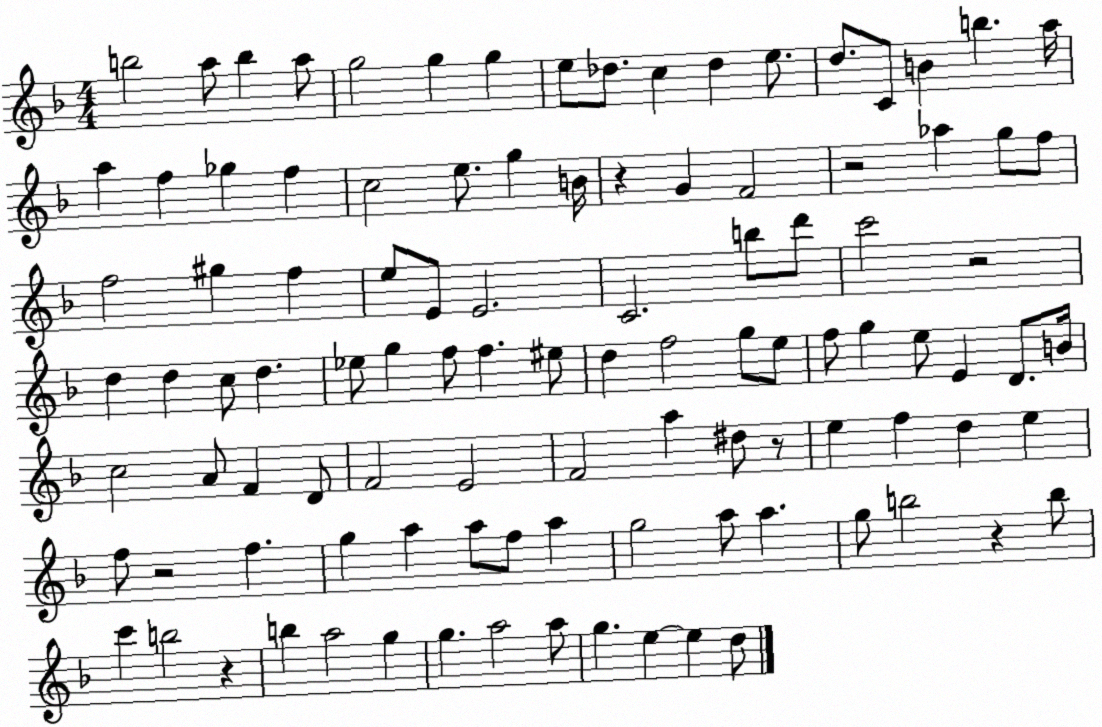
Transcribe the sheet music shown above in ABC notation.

X:1
T:
M:4/4
L:1/8
K:F
=b4 a =b2 a | g4 g2 g2 | e _d3/2 c2 _d2 e3/2 | d3/2 C =B2 =b3 a/2 |
a2 f2 _g2 f2 | c4 e3/2 g2 =B/2 | z2 G2 F4 | z4 _a2 g f |
f4 ^g2 f2 | e E E6 | C6 =b d' | c'4 z4 |
d2 d2 c d3 | _e g2 f f3 ^e | d2 f4 g e | f g2 e E2 D3/2 =B/2 |
c4 A F2 D | F4 E4 | F4 a2 ^d z | e2 f2 d2 e2 |
f z4 f3 | g2 a2 a f a2 | g4 a a3 | g =b4 z2 =b |
c'2 =b4 z2 | =b2 a4 g2 | g3 a4 a | g3 e2- e2 d |]